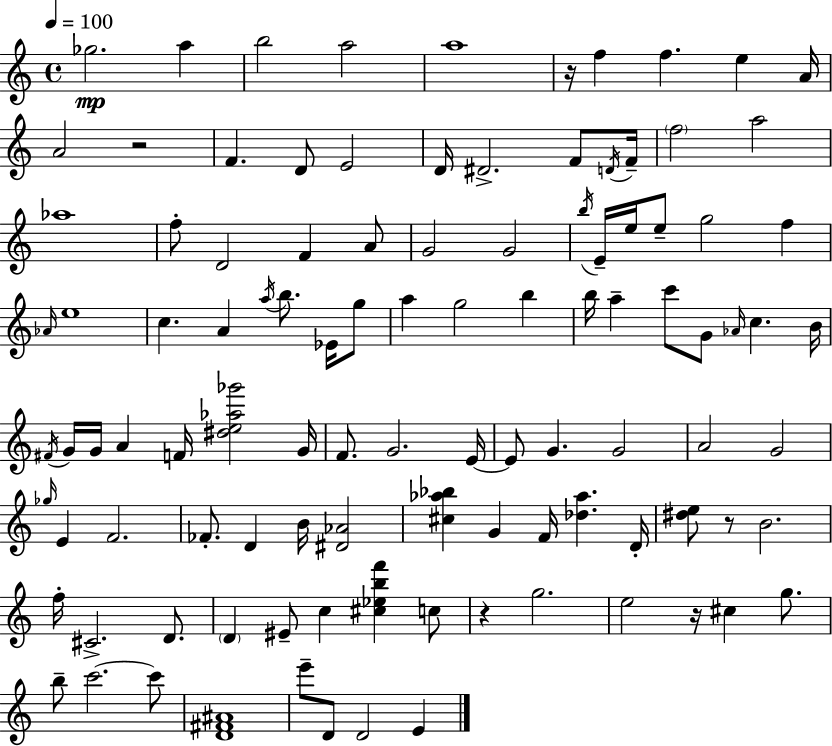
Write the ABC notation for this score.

X:1
T:
M:C
L:1/8
Q:1/4=100
K:Am
!mp!_g6 a2 | b4 a4 | a8 | z/2 f2 f3 e2 A/2 |
A4 z4 | F3 D E4 | D/2 !accent!^D6 F {/=D/2} !tenuto!F/2 | f4 a4 |
_a8 | .f D4 F2 A | G4 G4 | {/b/2} !tenuto!E/2 e/2 !tenuto!e g4 f2 |
{_A/2} e8 | c3 A2 {/a/2} b3/2 _E/2 g | a2 g4 b2 | b/2 !tenuto!a2 c' G {_A/2} c3 B/2 |
{/^F/2} G/2 G/2 A2 =F/2 [^de_a_g']4 =G/2 | F3/2 G6 E/2- | E G3 G4 | A4 G4 |
{_g/2} E2 F6 | ._F3/2 D2 B/2 [^D_A]4 | [^c_a_b]2 G2 F/2 [_d_a]3 .=D/2 | [^de] z B6 |
.f/2 !accent!^C6 D3/2 | D2 !tenuto!^E c2 [^c_ebf']2 =c | z2 g6 | e4 z/2 ^c2 g3/2 |
!tenuto!b c'6- c' | [D^F^A]8 | !tenuto!e' D D4 E2 |]